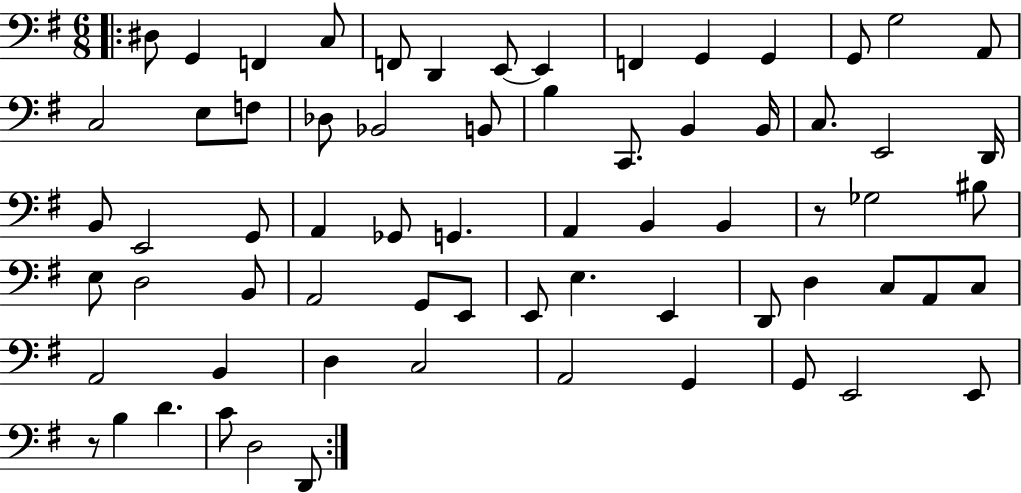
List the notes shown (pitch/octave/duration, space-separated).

D#3/e G2/q F2/q C3/e F2/e D2/q E2/e E2/q F2/q G2/q G2/q G2/e G3/h A2/e C3/h E3/e F3/e Db3/e Bb2/h B2/e B3/q C2/e. B2/q B2/s C3/e. E2/h D2/s B2/e E2/h G2/e A2/q Gb2/e G2/q. A2/q B2/q B2/q R/e Gb3/h B#3/e E3/e D3/h B2/e A2/h G2/e E2/e E2/e E3/q. E2/q D2/e D3/q C3/e A2/e C3/e A2/h B2/q D3/q C3/h A2/h G2/q G2/e E2/h E2/e R/e B3/q D4/q. C4/e D3/h D2/e